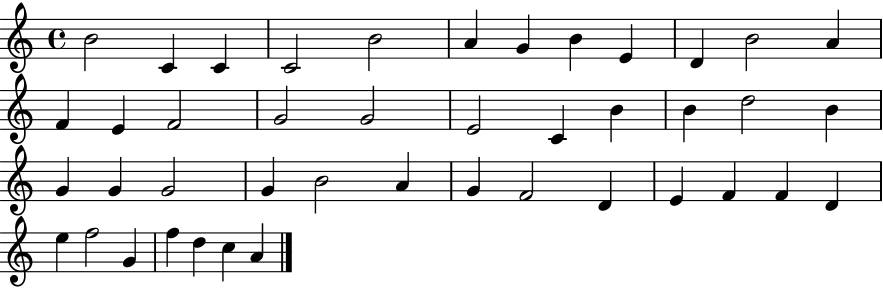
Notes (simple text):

B4/h C4/q C4/q C4/h B4/h A4/q G4/q B4/q E4/q D4/q B4/h A4/q F4/q E4/q F4/h G4/h G4/h E4/h C4/q B4/q B4/q D5/h B4/q G4/q G4/q G4/h G4/q B4/h A4/q G4/q F4/h D4/q E4/q F4/q F4/q D4/q E5/q F5/h G4/q F5/q D5/q C5/q A4/q